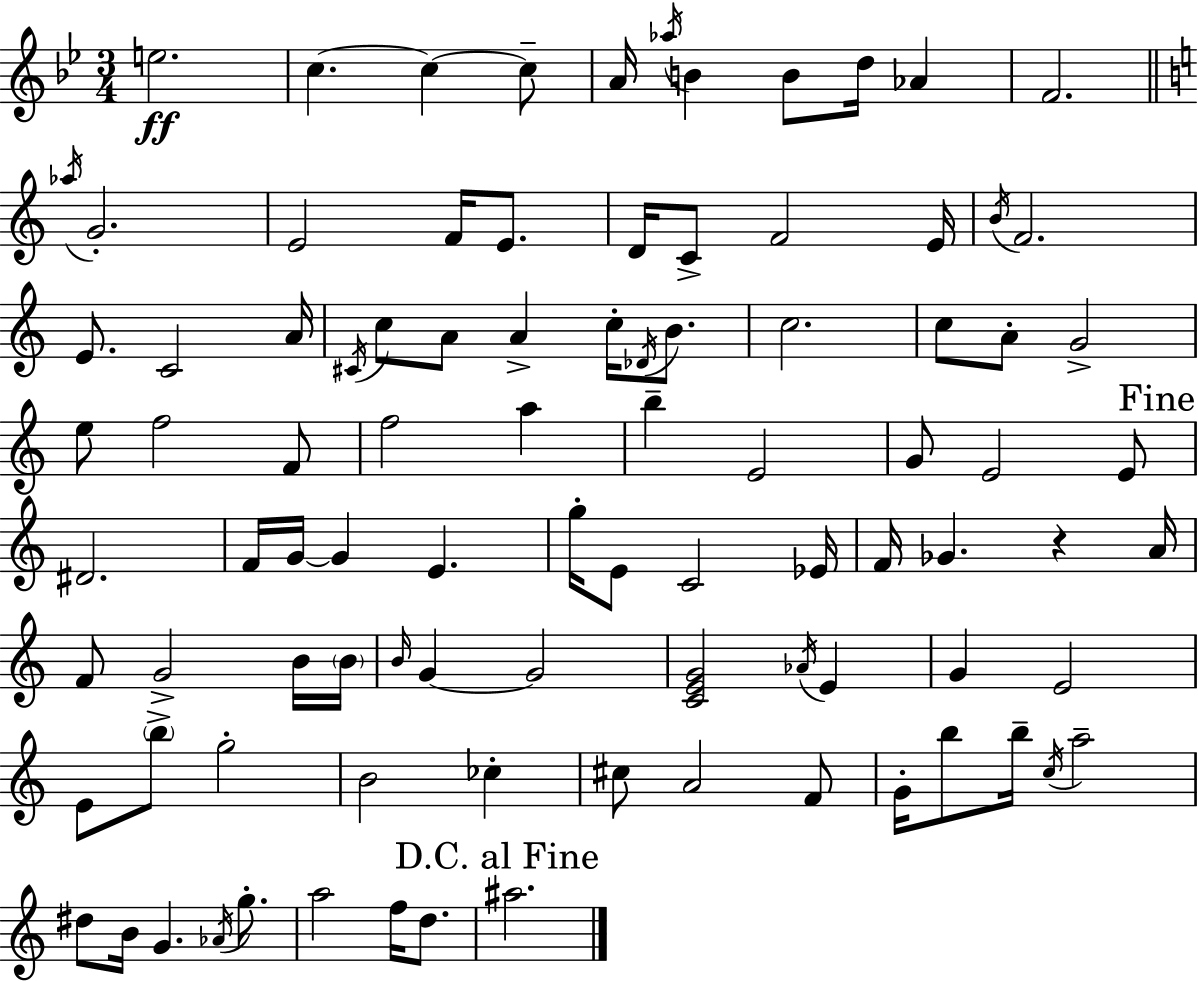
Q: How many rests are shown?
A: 1